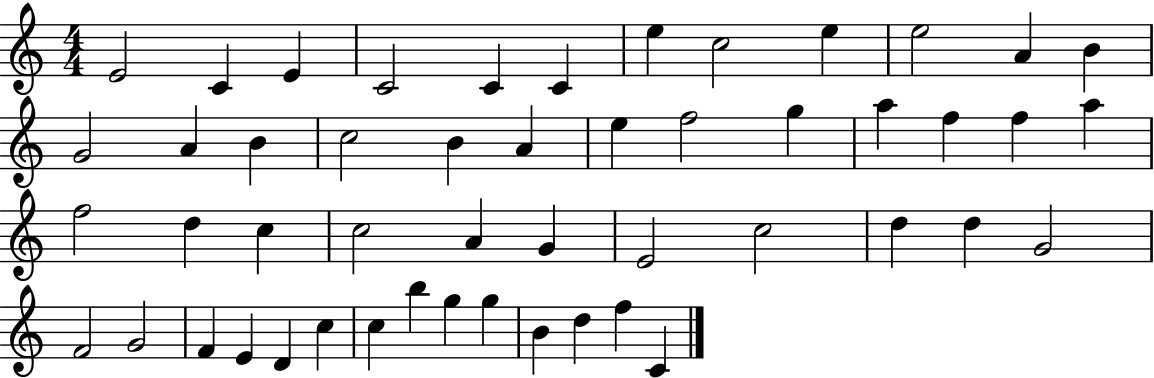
E4/h C4/q E4/q C4/h C4/q C4/q E5/q C5/h E5/q E5/h A4/q B4/q G4/h A4/q B4/q C5/h B4/q A4/q E5/q F5/h G5/q A5/q F5/q F5/q A5/q F5/h D5/q C5/q C5/h A4/q G4/q E4/h C5/h D5/q D5/q G4/h F4/h G4/h F4/q E4/q D4/q C5/q C5/q B5/q G5/q G5/q B4/q D5/q F5/q C4/q